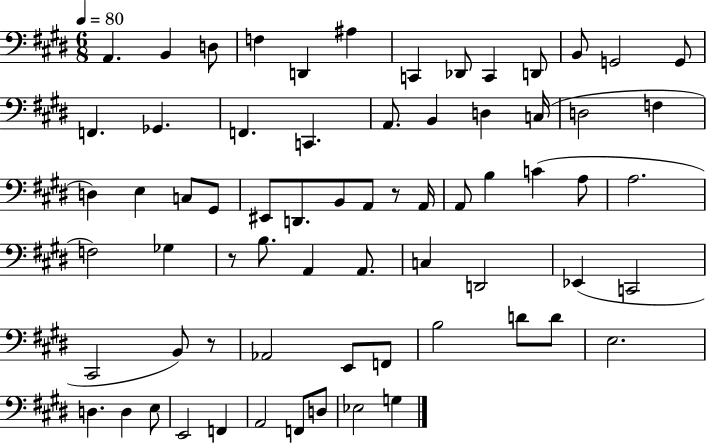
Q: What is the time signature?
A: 6/8